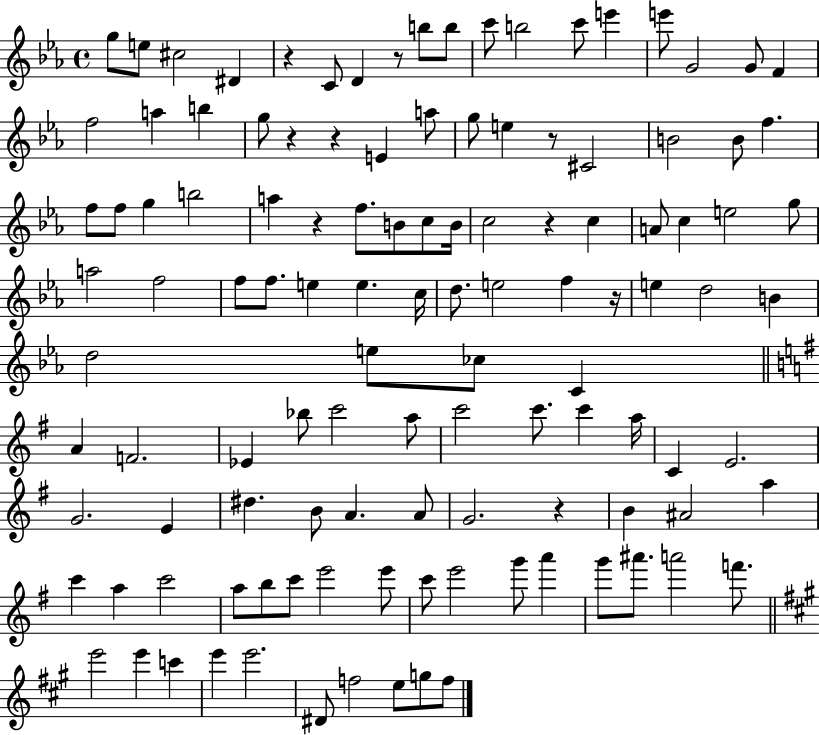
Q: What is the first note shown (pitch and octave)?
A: G5